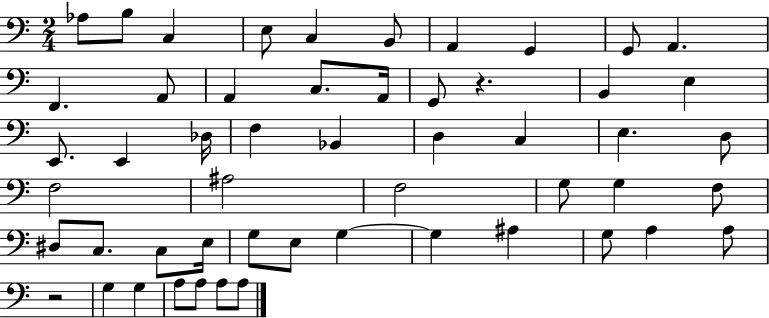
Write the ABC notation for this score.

X:1
T:
M:2/4
L:1/8
K:C clef=bass
_A, B, C,2 | E, C,2 B,, | A,,2 G,,2 | G,, A,,3 |
F,,3 A,, | A,,2 C,3/2 A,,/2 | G,, z3 | B,,2 E,2 |
E,,3/2 E,,2 _D,/2 | F,2 _B,,2 | D,2 C,2 | E,3 D, |
F,4 | ^A,4 | F,4 | G, G,2 F, |
^D, C,3/2 C, E,/2 | G, E, G,2- | G,2 ^A,2 | G, A,2 A, |
z4 | G,2 G,2 | A, A, A, A, |]